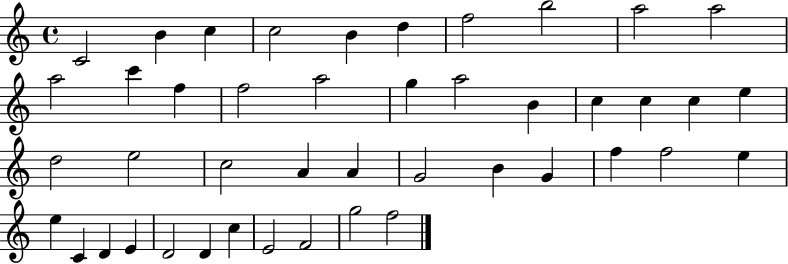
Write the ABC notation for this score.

X:1
T:
M:C
L:1/8
K:C
C4 B2 c2 | c4 B2 d2 | f4 b4 | a4 a4 |
a4 c'2 f2 | f4 a4 | g2 a4 B2 | c2 c2 c2 e2 |
d4 e4 | c4 A2 A2 | G4 B2 G2 | f2 f4 e2 |
e2 C2 D2 E2 | D4 D2 c2 | E4 F4 | g4 f4 |]